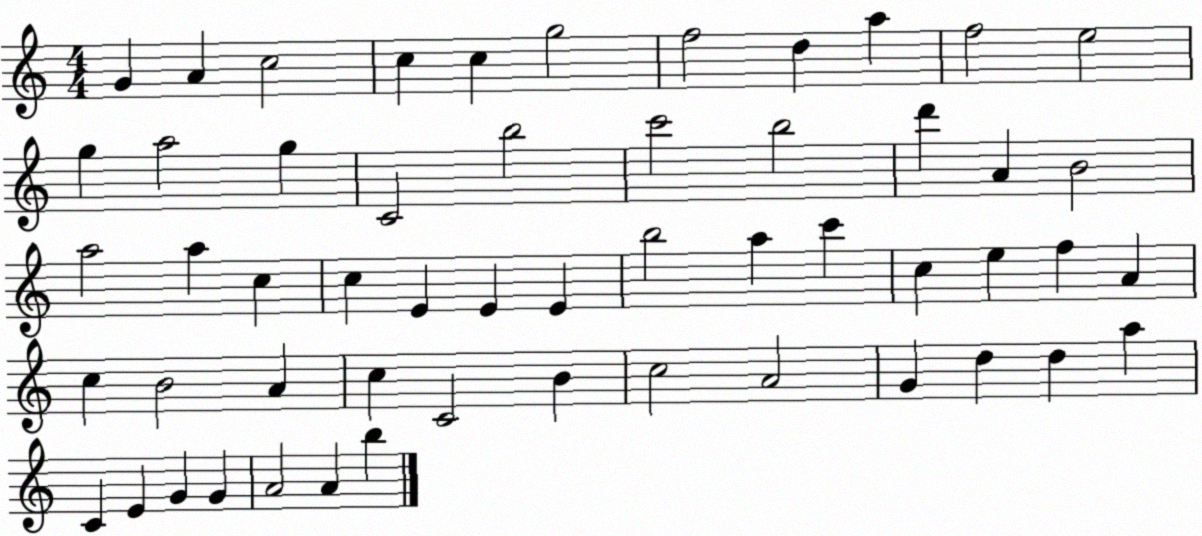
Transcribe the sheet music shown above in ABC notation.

X:1
T:
M:4/4
L:1/8
K:C
G2 A2 c4 | c2 c2 g4 | f4 d2 a2 | f4 e4 |
g2 a4 g2 | C4 b4 | c'4 b4 | d'2 A2 B4 |
a4 a2 c2 | c2 E2 E2 E2 | b4 a2 c'2 | c2 e2 f2 A2 |
c2 B4 A2 | c2 C4 B2 | c4 A4 | G2 d2 d2 a2 |
C2 E2 G2 G2 | A4 A2 b2 |]